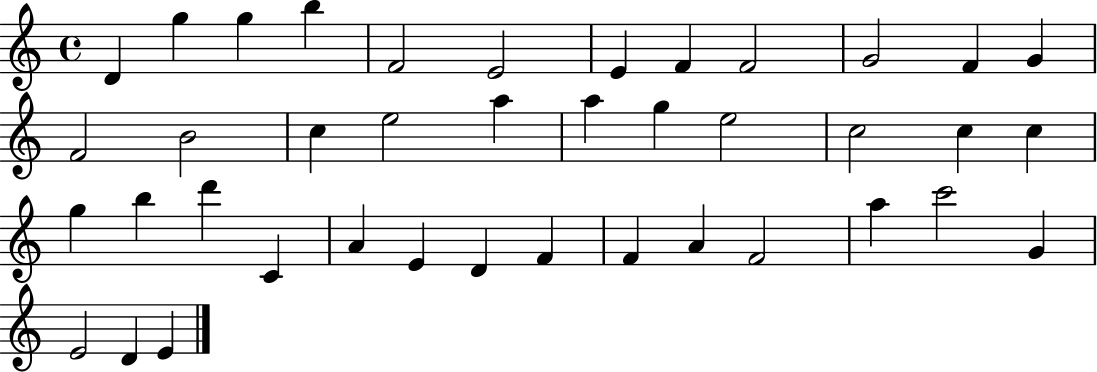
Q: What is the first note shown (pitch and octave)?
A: D4